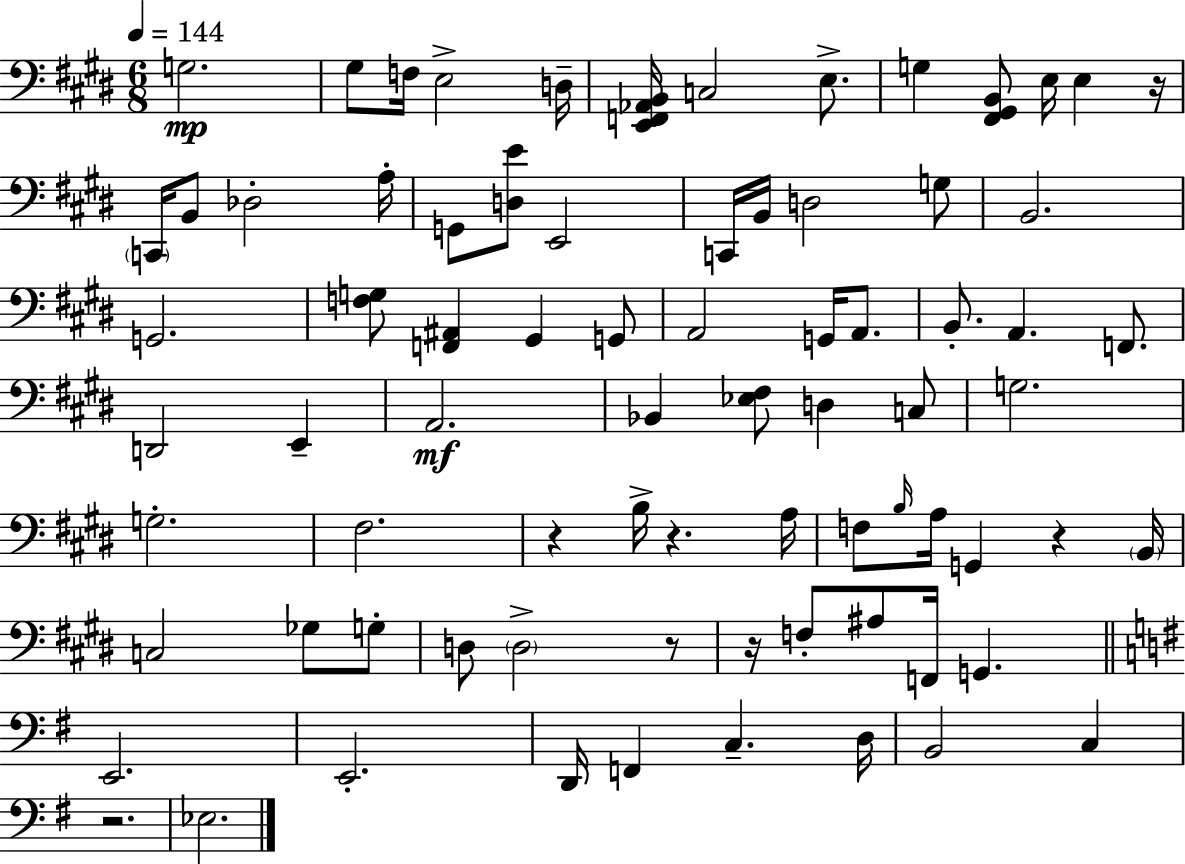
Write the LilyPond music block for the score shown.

{
  \clef bass
  \numericTimeSignature
  \time 6/8
  \key e \major
  \tempo 4 = 144
  g2.\mp | gis8 f16 e2-> d16-- | <e, f, aes, b,>16 c2 e8.-> | g4 <fis, gis, b,>8 e16 e4 r16 | \break \parenthesize c,16 b,8 des2-. a16-. | g,8 <d e'>8 e,2 | c,16 b,16 d2 g8 | b,2. | \break g,2. | <f g>8 <f, ais,>4 gis,4 g,8 | a,2 g,16 a,8. | b,8.-. a,4. f,8. | \break d,2 e,4-- | a,2.\mf | bes,4 <ees fis>8 d4 c8 | g2. | \break g2.-. | fis2. | r4 b16-> r4. a16 | f8 \grace { b16 } a16 g,4 r4 \parenthesize b,16 | \break c2 ges8 g8-. | d8 \parenthesize d2-> r8 | r16 f8-. ais8 f,16 g,4. | \bar "||" \break \key e \minor e,2. | e,2.-. | d,16 f,4 c4.-- d16 | b,2 c4 | \break r2. | ees2. | \bar "|."
}